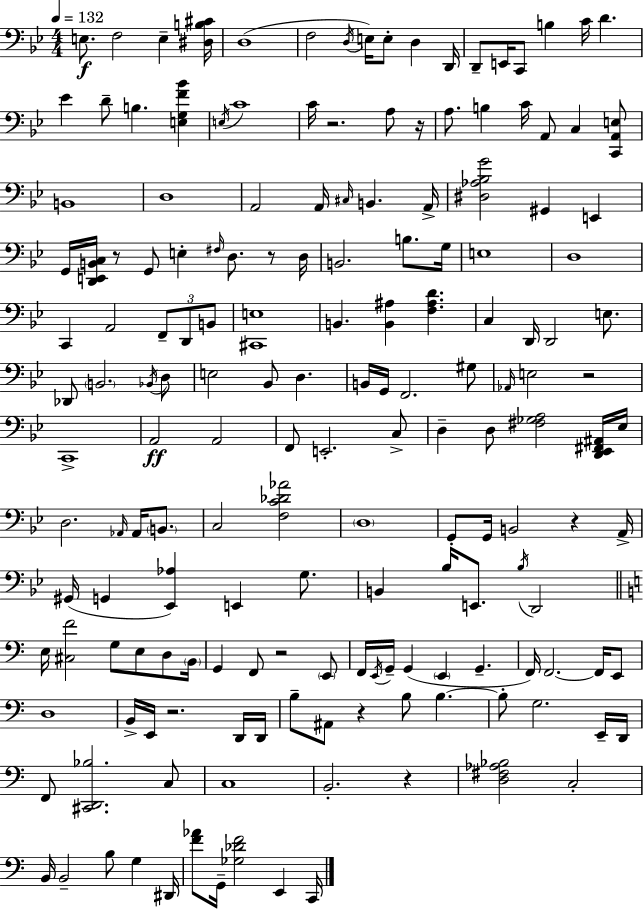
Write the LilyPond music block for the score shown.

{
  \clef bass
  \numericTimeSignature
  \time 4/4
  \key g \minor
  \tempo 4 = 132
  e8.\f f2 e4-- <dis b cis'>16 | d1( | f2 \acciaccatura { d16 } e16) e8-. d4 d,16 | d,8-- e,16 c,8 b4 c'16 d'4. | \break ees'4 d'8-- b4. <e g f' bes'>4 | \acciaccatura { e16 } c'1 | c'16 r2. a8 r16 | a8. b4 c'16 a,8 c4 <c, a, e>8 | \break b,1 | d1 | a,2 a,16 \grace { cis16 } b,4. a,16-> | <dis aes bes g'>2 gis,4 e,4 | \break g,16 <d, e, b, c>16 r8 g,8 e4-. \grace { fis16 } d8. r8 d16 | b,2. b8. g16 | e1 | d1 | \break c,4 a,2 \tuplet 3/2 { f,8-- d,8 b,8 } | <cis, e>1 | b,4. <b, ais>4 <f ais d'>4. | c4 d,16 d,2 e8. | \break des,8 \parenthesize b,2. \acciaccatura { bes,16 } d8 | e2 bes,8 d4. | b,16 g,16 f,2. gis8 | \grace { aes,16 } e2 r2 | \break c,1-> | a,2\ff a,2 | f,8 e,2.-. c8-> | d4-- d8 <fis ges a>2 <d, ees, fis, ais,>16 ees16 | \break d2. \grace { aes,16 } aes,16 \parenthesize b,8. | c2 <f c' des' aes'>2 | \parenthesize d1 | g,8-. g,16 b,2 r4 a,16-> | \break gis,16( g,4 <ees, aes>4) e,4 g8. | b,4 bes16 e,8. \acciaccatura { bes16 } d,2 | \bar "||" \break \key c \major e16 <cis f'>2 g8 e8 d8 \parenthesize b,16 | g,4 f,8 r2 \parenthesize e,8 | f,16 \acciaccatura { e,16 } g,16-- g,4( \parenthesize e,4 g,4.-- | f,16) f,2.~ f,16 e,8 | \break d1 | b,16-> e,16 r2. d,16 d,16 | b8-- ais,8 r4 b8 b4.~ | b8-. g2. e,16-- d,16 | \break f,8 <cis, d, bes>2. c8 | c1 | b,2.-. r4 | <d fis aes bes>2 c2-. | \break b,16 b,2-- b8 g4 dis,16 | <f' aes'>8 g,16-- <ges des' f'>2 e,4 c,16 | \bar "|."
}